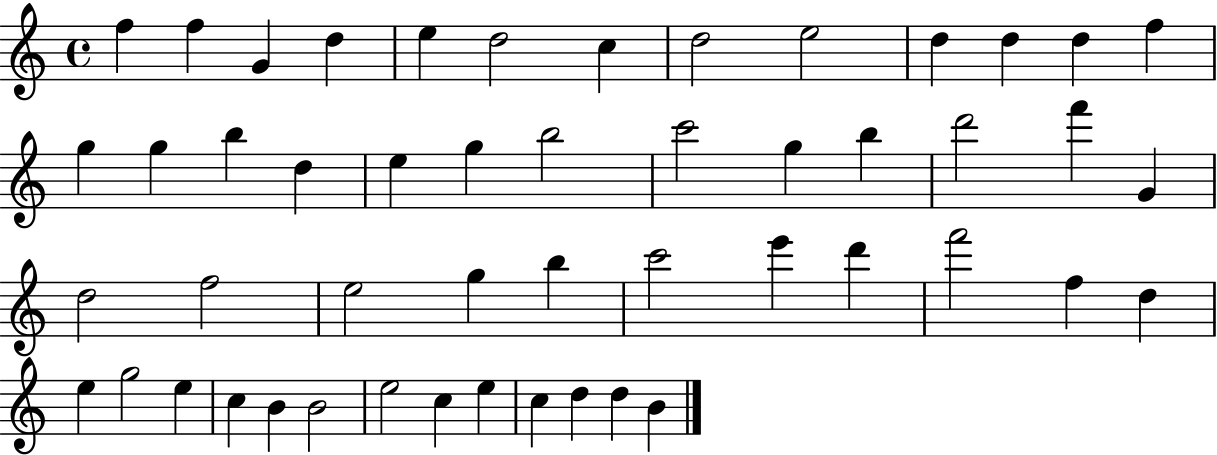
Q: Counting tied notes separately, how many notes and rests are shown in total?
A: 50